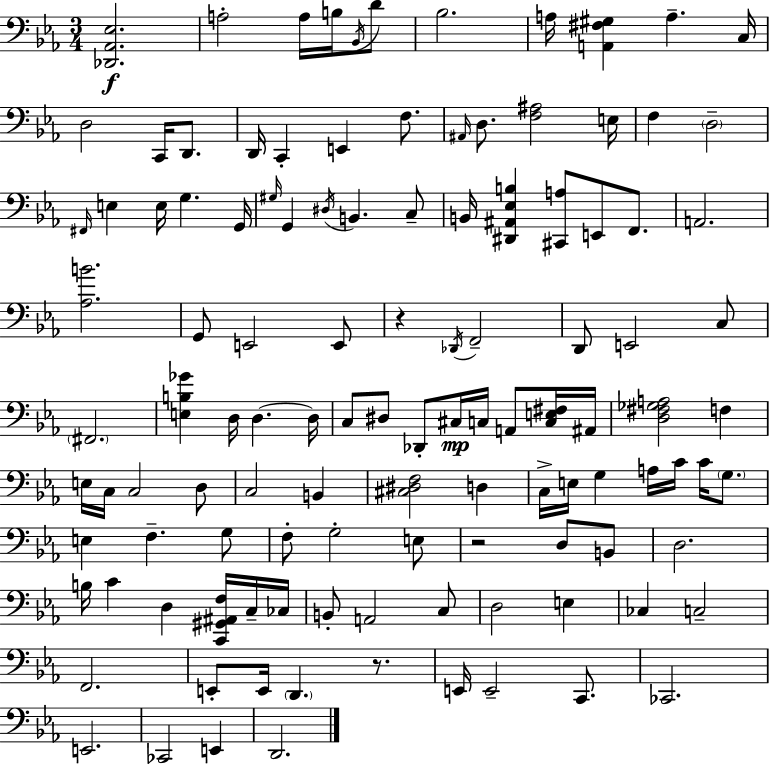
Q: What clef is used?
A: bass